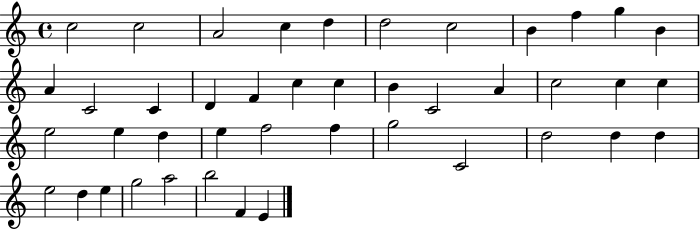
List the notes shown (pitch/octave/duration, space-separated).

C5/h C5/h A4/h C5/q D5/q D5/h C5/h B4/q F5/q G5/q B4/q A4/q C4/h C4/q D4/q F4/q C5/q C5/q B4/q C4/h A4/q C5/h C5/q C5/q E5/h E5/q D5/q E5/q F5/h F5/q G5/h C4/h D5/h D5/q D5/q E5/h D5/q E5/q G5/h A5/h B5/h F4/q E4/q